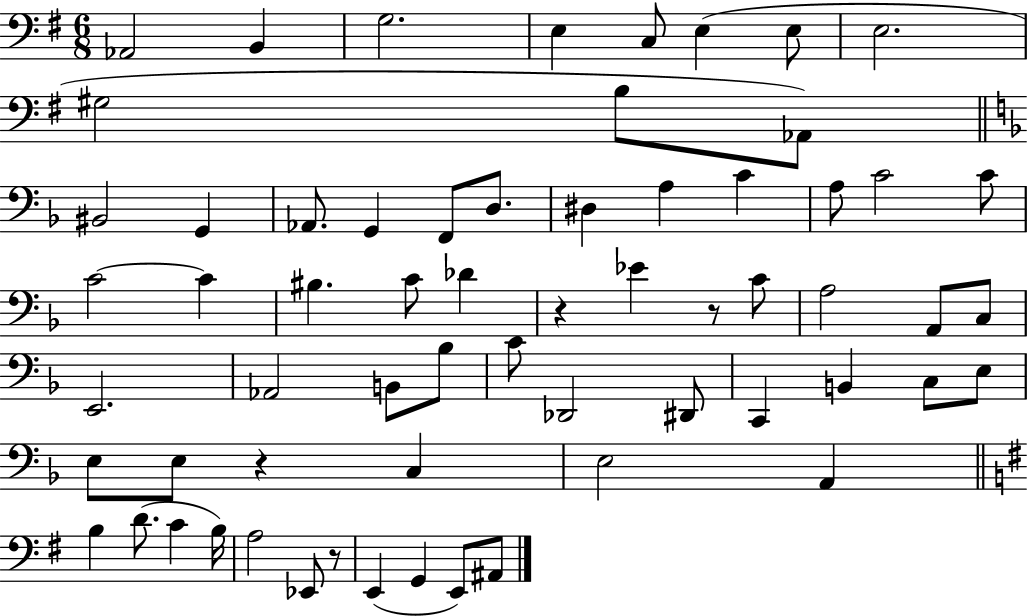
{
  \clef bass
  \numericTimeSignature
  \time 6/8
  \key g \major
  aes,2 b,4 | g2. | e4 c8 e4( e8 | e2. | \break gis2 b8 aes,8) | \bar "||" \break \key f \major bis,2 g,4 | aes,8. g,4 f,8 d8. | dis4 a4 c'4 | a8 c'2 c'8 | \break c'2~ c'4 | bis4. c'8 des'4 | r4 ees'4 r8 c'8 | a2 a,8 c8 | \break e,2. | aes,2 b,8 bes8 | c'8 des,2 dis,8 | c,4 b,4 c8 e8 | \break e8 e8 r4 c4 | e2 a,4 | \bar "||" \break \key g \major b4 d'8.( c'4 b16) | a2 ees,8 r8 | e,4( g,4 e,8) ais,8 | \bar "|."
}